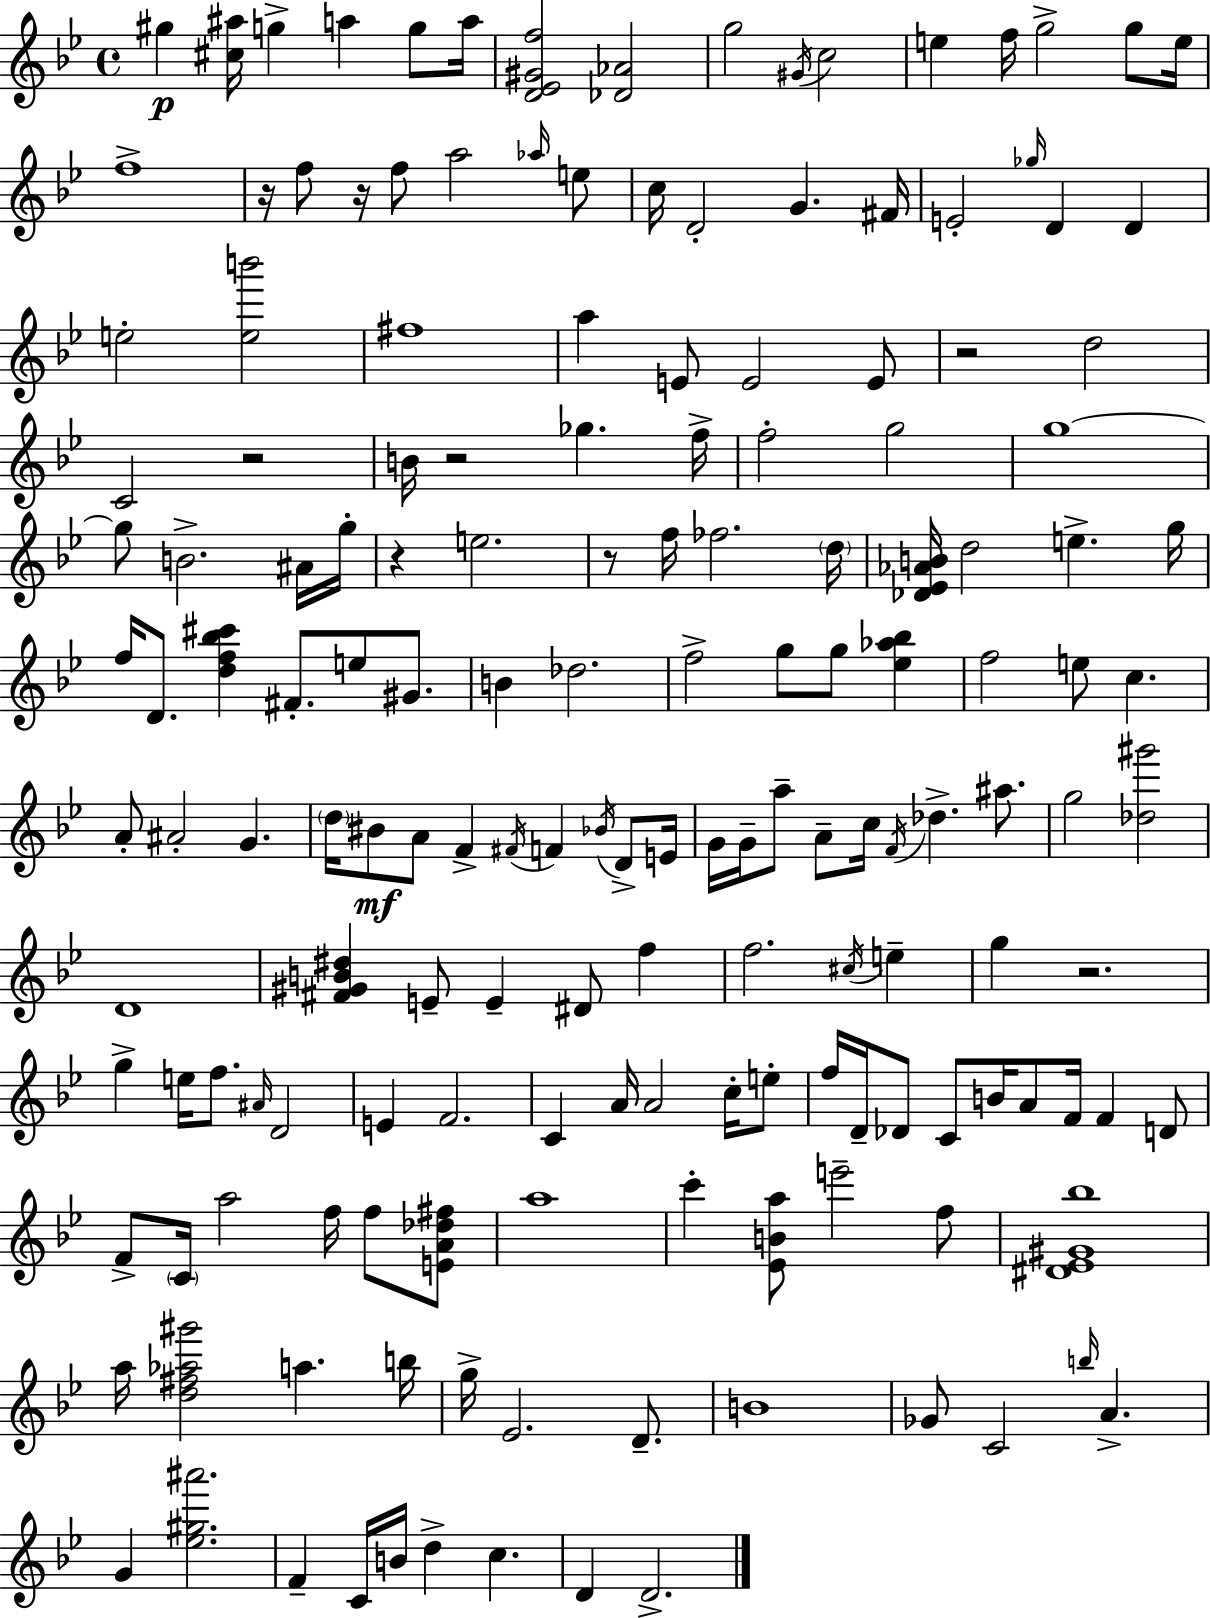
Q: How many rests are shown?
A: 8